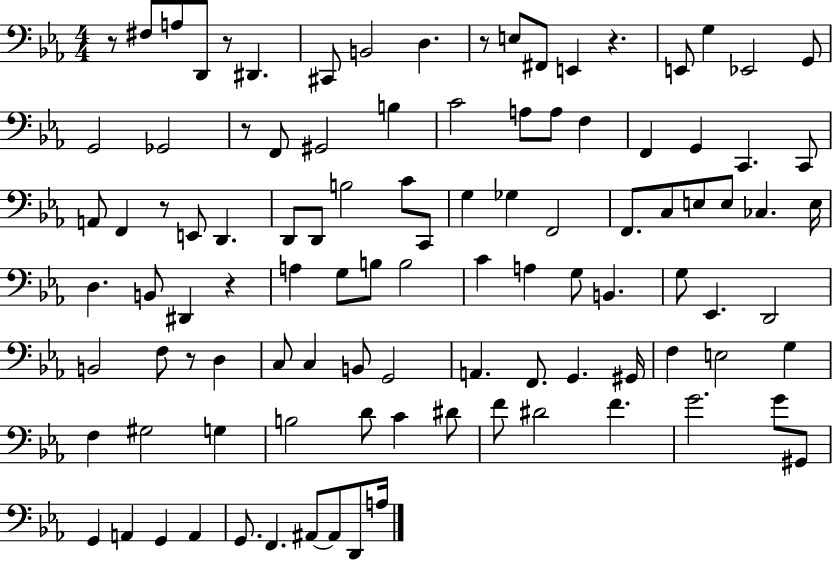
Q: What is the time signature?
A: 4/4